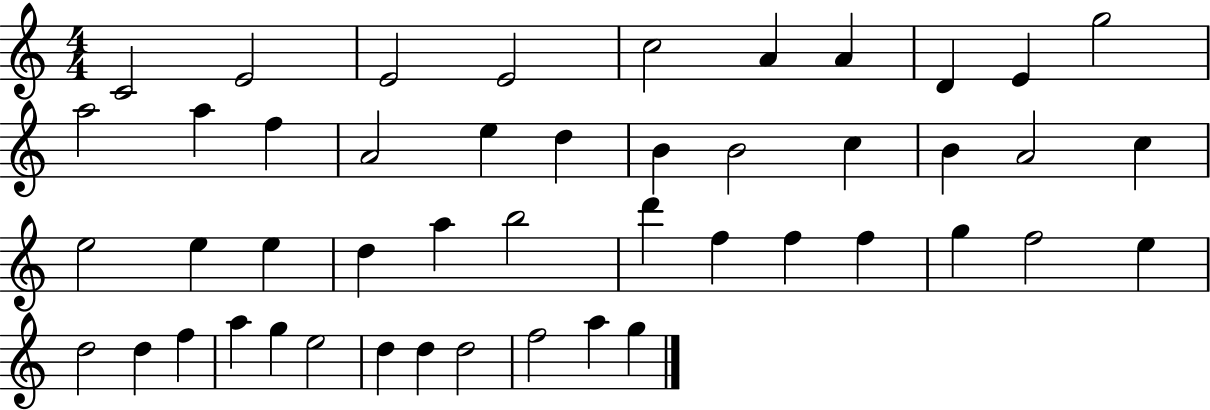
{
  \clef treble
  \numericTimeSignature
  \time 4/4
  \key c \major
  c'2 e'2 | e'2 e'2 | c''2 a'4 a'4 | d'4 e'4 g''2 | \break a''2 a''4 f''4 | a'2 e''4 d''4 | b'4 b'2 c''4 | b'4 a'2 c''4 | \break e''2 e''4 e''4 | d''4 a''4 b''2 | d'''4 f''4 f''4 f''4 | g''4 f''2 e''4 | \break d''2 d''4 f''4 | a''4 g''4 e''2 | d''4 d''4 d''2 | f''2 a''4 g''4 | \break \bar "|."
}